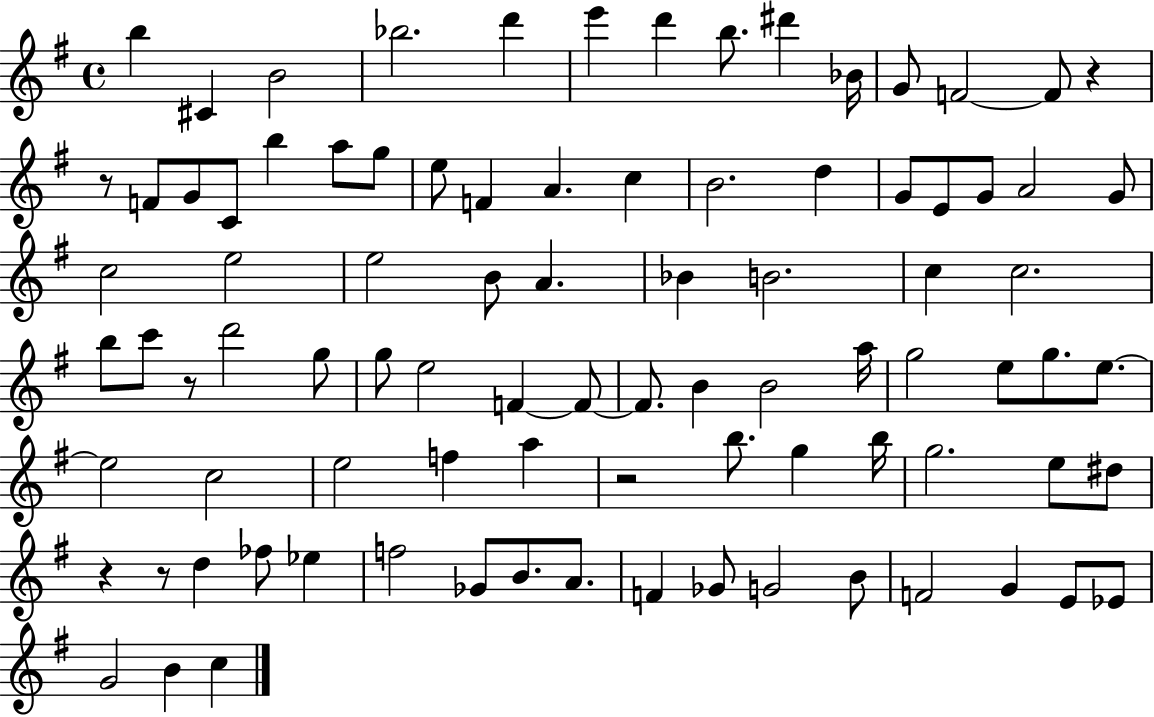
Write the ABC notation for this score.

X:1
T:
M:C
L:1/8
K:G
b2 ^C2 B4 | _b6 d'2 | e'2 d'2 b3/2 ^d'2 _B/2 | G =F4- =F z2 |
z =F G C b2 a g | e =F2 A3 c2 | B6 d2 | G E G A4 G |
c4 e4 | e4 B A3 | _B2 =B6 | c2 c6 |
b c' z d'4 g | g e4 =F2- =F- | =F3/2 B2 B4 a/2 | g4 e g3/2 e3/2- |
e4 c4 | e4 =f2 a2 | z4 b3/2 g2 b/2 | g6 e ^d |
z2 z d2 _f _e2 | =f4 _G B3/2 A3/2 | =F2 _G =G4 B | =F4 G2 E _E |
G4 B2 c2 |]